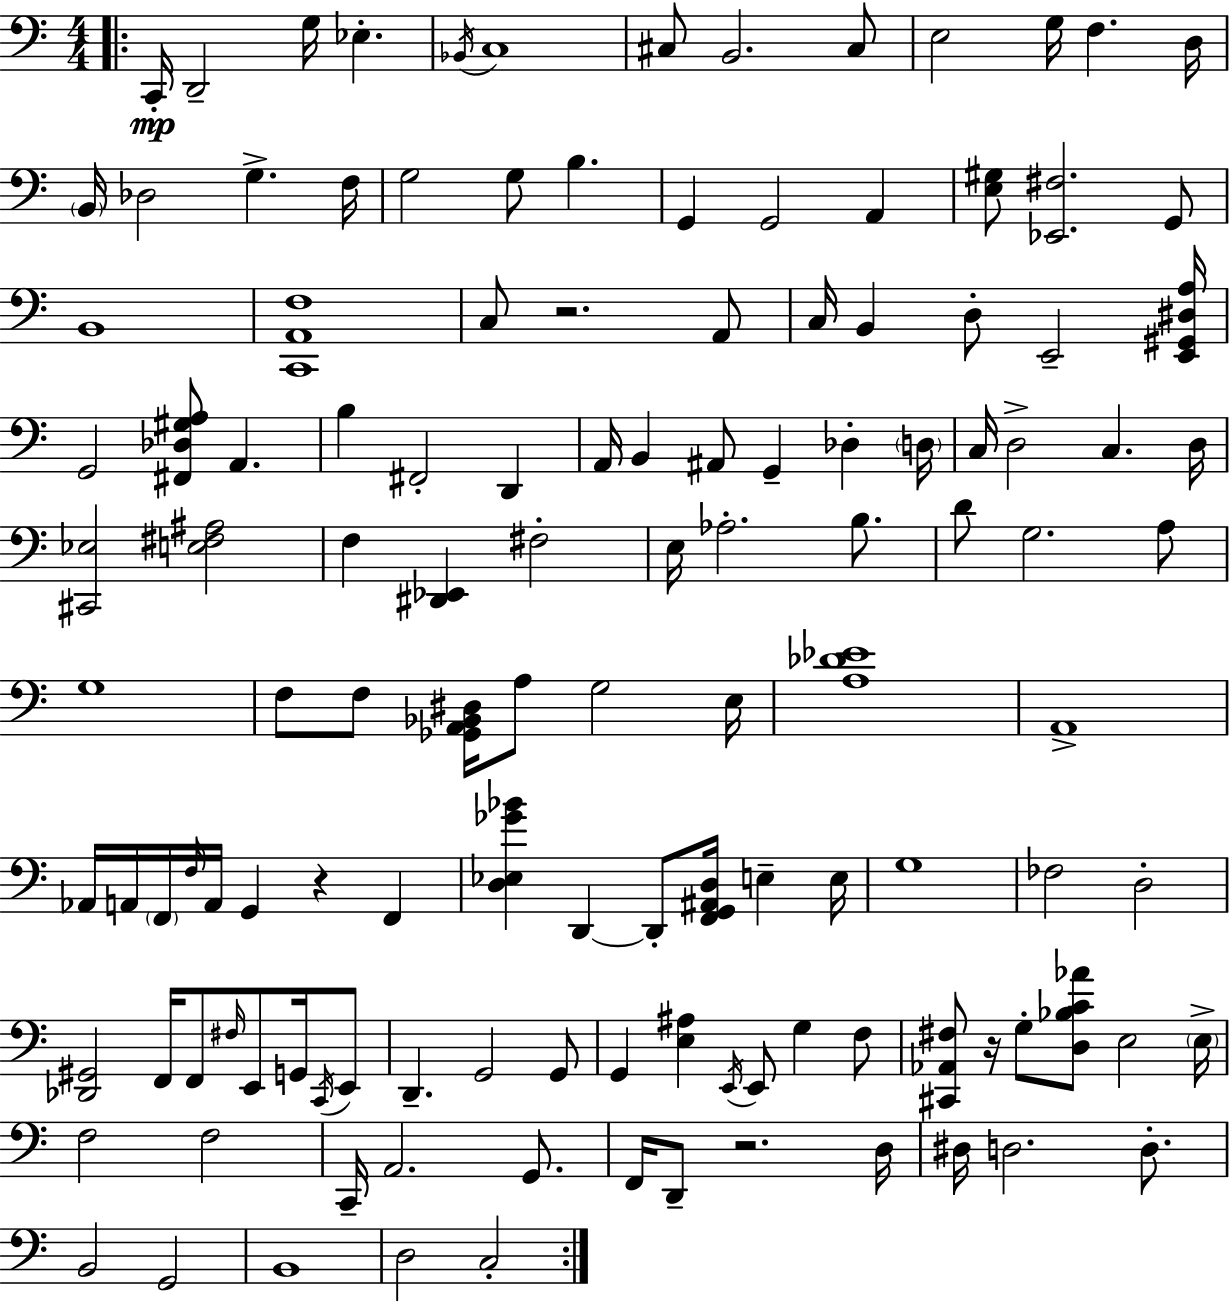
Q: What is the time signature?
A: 4/4